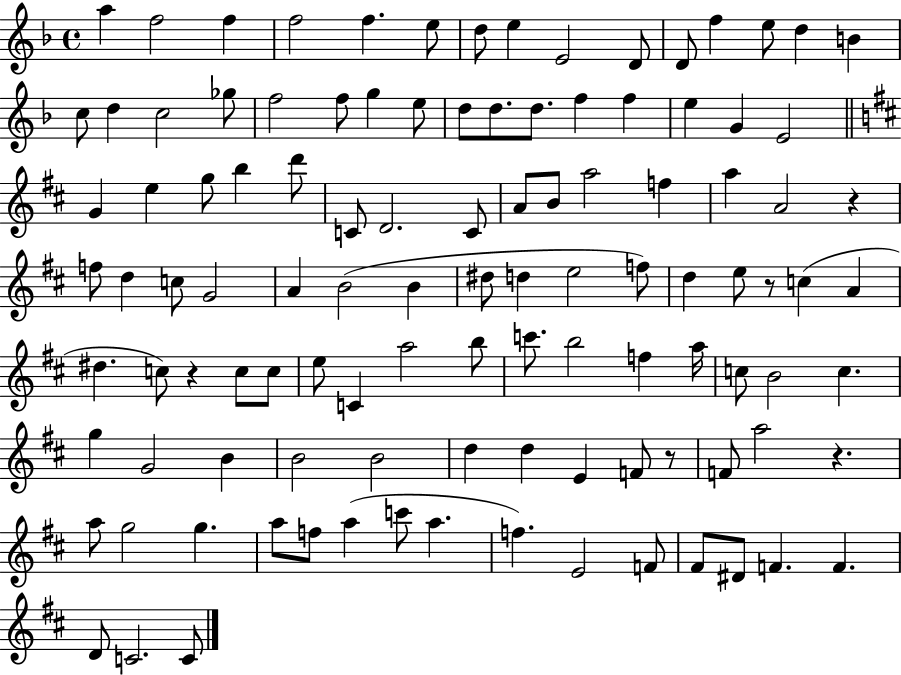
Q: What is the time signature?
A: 4/4